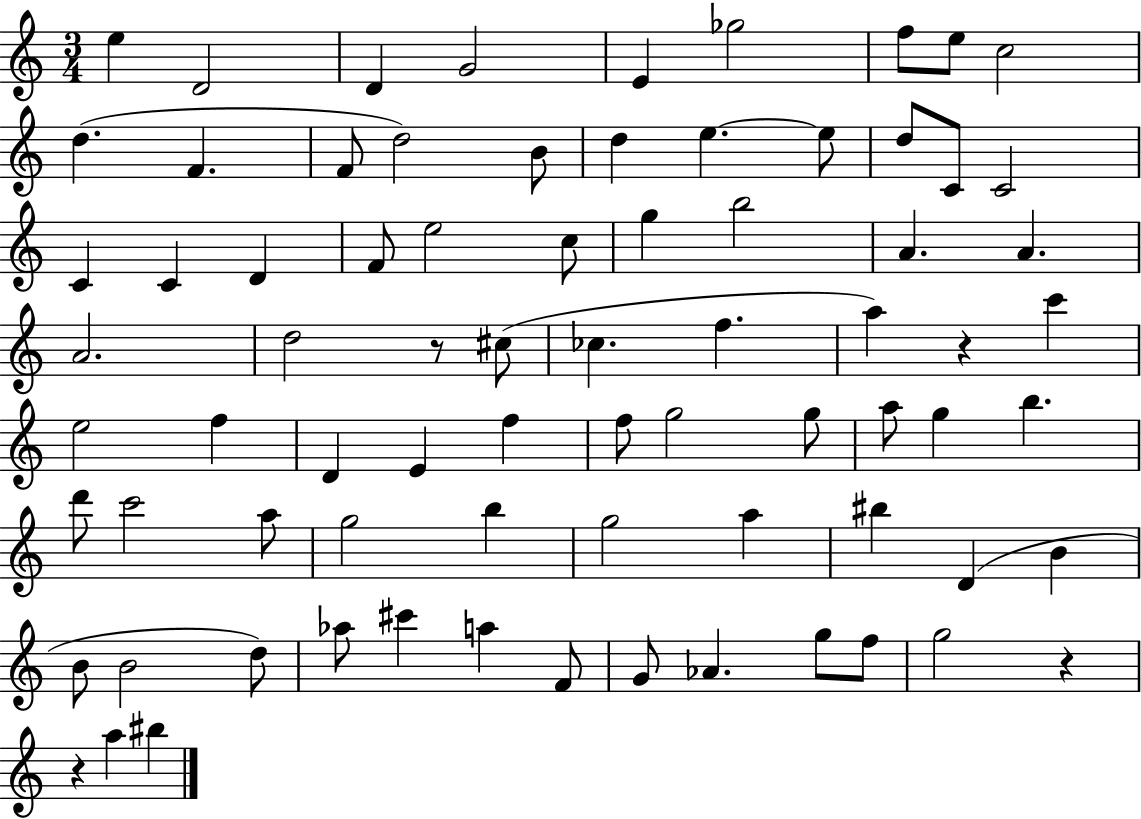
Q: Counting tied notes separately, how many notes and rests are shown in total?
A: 76